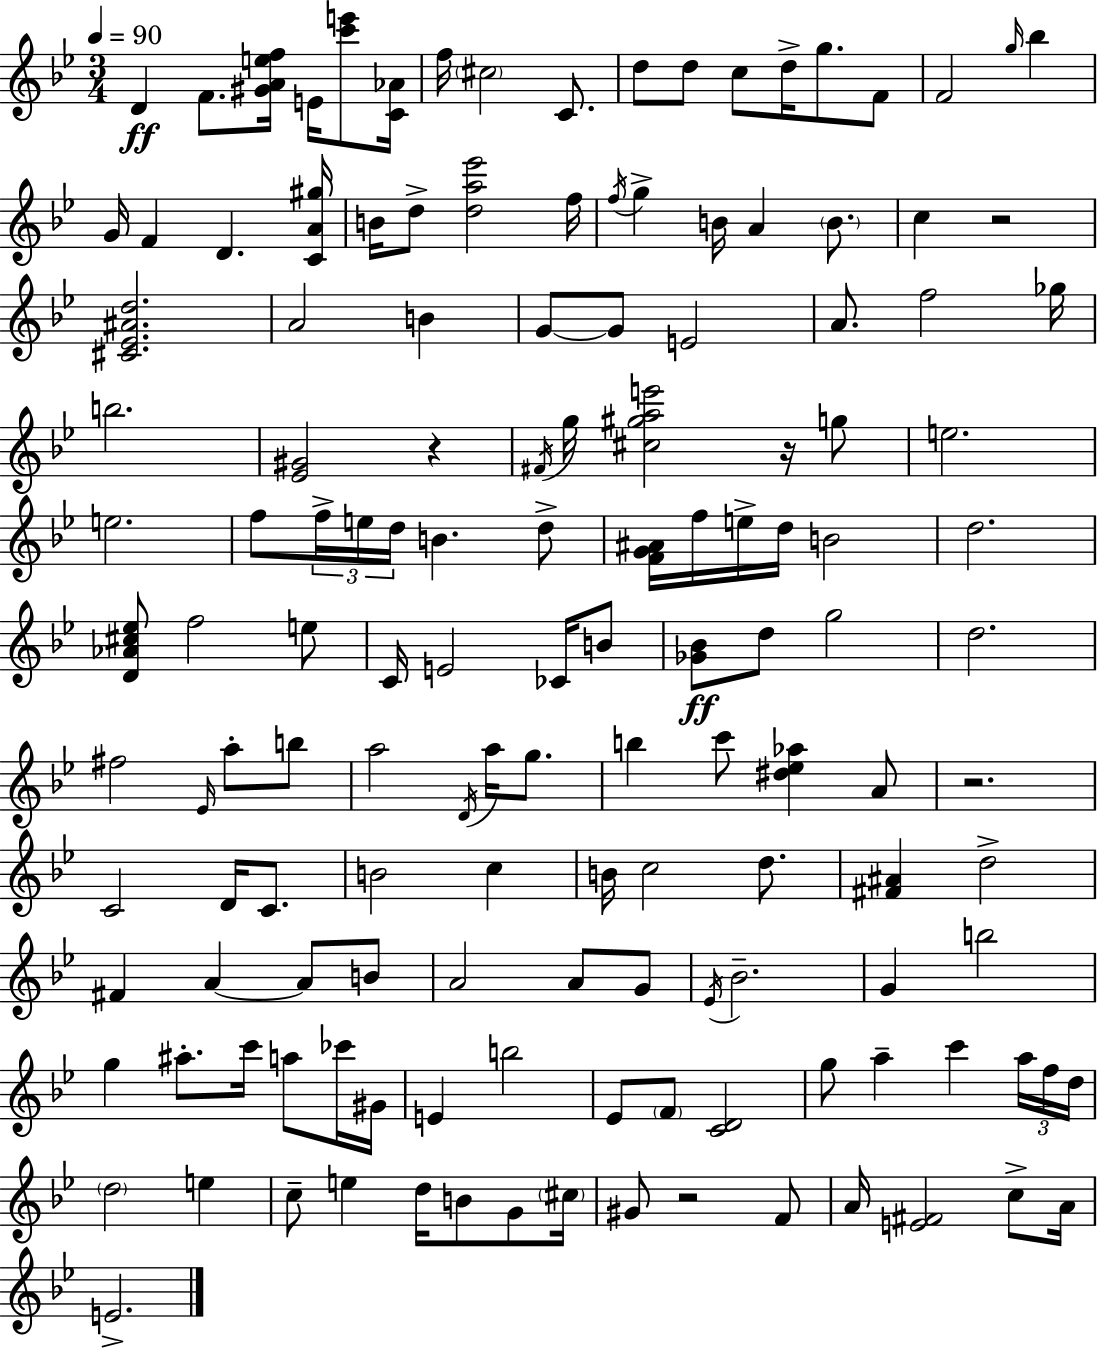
{
  \clef treble
  \numericTimeSignature
  \time 3/4
  \key bes \major
  \tempo 4 = 90
  d'4\ff f'8. <gis' a' e'' f''>16 e'16 <c''' e'''>8 <c' aes'>16 | f''16 \parenthesize cis''2 c'8. | d''8 d''8 c''8 d''16-> g''8. f'8 | f'2 \grace { g''16 } bes''4 | \break g'16 f'4 d'4. <c' a' gis''>16 | b'16 d''8-> <d'' a'' ees'''>2 f''16 | \acciaccatura { f''16 } g''4-> b'16 a'4 \parenthesize b'8. | c''4 r2 | \break <cis' ees' ais' d''>2. | a'2 b'4 | g'8~ g'8 e'2 | a'8. f''2 ges''16 | \break b''2. | <ees' gis'>2 r4 | \acciaccatura { fis'16 } g''16 <cis'' gis'' a'' e'''>2 r16 g''8 | e''2. | \break e''2. | f''8 \tuplet 3/2 { f''16-> e''16 d''16 } b'4. d''8-> | <f' g' ais'>16 f''16 e''16-> d''16 b'2 | d''2. | \break <d' aes' cis'' ees''>8 f''2 e''8 | c'16 e'2 ces'16 b'8 | <ges' bes'>8\ff d''8 g''2 | d''2. | \break fis''2 \grace { ees'16 } a''8-. b''8 | a''2 \acciaccatura { d'16 } a''16 g''8. | b''4 c'''8 <dis'' ees'' aes''>4 a'8 | r2. | \break c'2 d'16 c'8. | b'2 c''4 | b'16 c''2 d''8. | <fis' ais'>4 d''2-> | \break fis'4 a'4~ a'8 b'8 | a'2 a'8 g'8 | \acciaccatura { ees'16 } bes'2.-- | g'4 b''2 | \break g''4 ais''8.-. c'''16 a''8 ces'''16 gis'16 | e'4 b''2 | ees'8 \parenthesize f'8 <c' d'>2 | g''8 a''4-- c'''4 \tuplet 3/2 { a''16 f''16 d''16 } | \break \parenthesize d''2 e''4 | c''8-- e''4 d''16 b'8 g'8 \parenthesize cis''16 | gis'8 r2 f'8 | a'16 <e' fis'>2 c''8-> a'16 | \break e'2.-> | \bar "|."
}